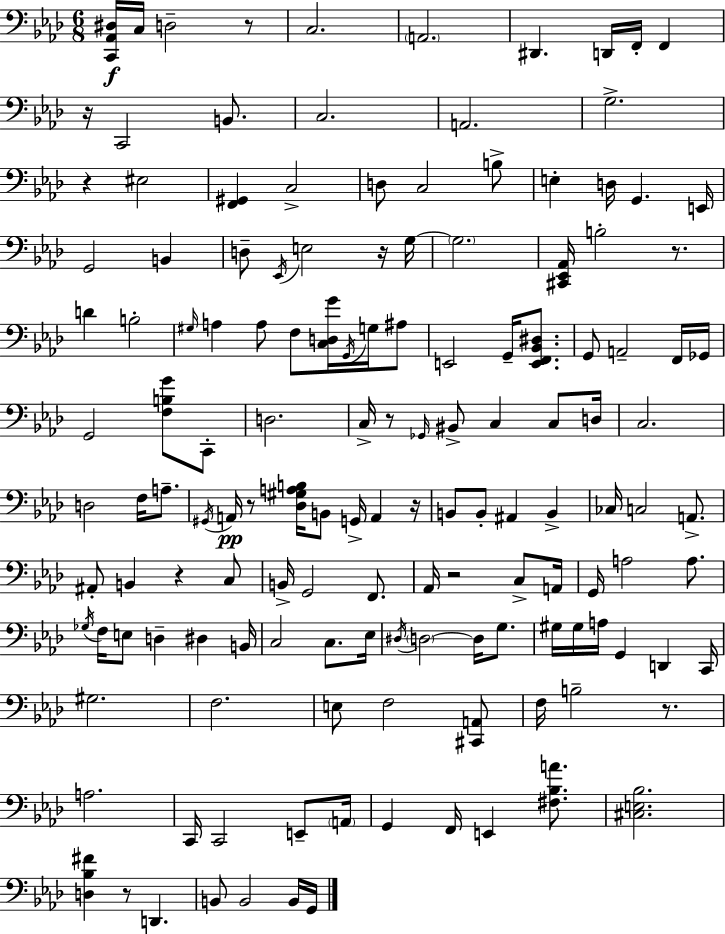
[C2,Ab2,D#3]/s C3/s D3/h R/e C3/h. A2/h. D#2/q. D2/s F2/s F2/q R/s C2/h B2/e. C3/h. A2/h. G3/h. R/q E#3/h [F2,G#2]/q C3/h D3/e C3/h B3/e E3/q D3/s G2/q. E2/s G2/h B2/q D3/e {Eb2/s} E3/h R/s G3/s G3/h. [C#2,Eb2,Ab2]/s B3/h R/e. D4/q B3/h {G#3/s} A3/q A3/e F3/e [C3,D3,G4]/s {G2/s} G3/s A#3/e E2/h G2/s [E2,F2,Bb2,D#3]/e. G2/e A2/h F2/s Gb2/s G2/h [F3,B3,G4]/e C2/e D3/h. C3/s R/e {Gb2/s} B#2/e C3/q C3/e D3/s C3/h. D3/h F3/s A3/e. {G#2/s} A2/s R/e [Db3,G#3,A3,B3]/s B2/e G2/s A2/q R/s B2/e B2/e A#2/q B2/q Cb3/s C3/h A2/e. A#2/e B2/q R/q C3/e B2/s G2/h F2/e. Ab2/s R/h C3/e A2/s G2/s A3/h A3/e. {Gb3/s} F3/s E3/e D3/q D#3/q B2/s C3/h C3/e. Eb3/s {D#3/s} D3/h D3/s G3/e. G#3/s G#3/s A3/s G2/q D2/q C2/s G#3/h. F3/h. E3/e F3/h [C#2,A2]/e F3/s B3/h R/e. A3/h. C2/s C2/h E2/e A2/s G2/q F2/s E2/q [F#3,Bb3,A4]/e. [C#3,E3,Bb3]/h. [D3,Bb3,F#4]/q R/e D2/q. B2/e B2/h B2/s G2/s